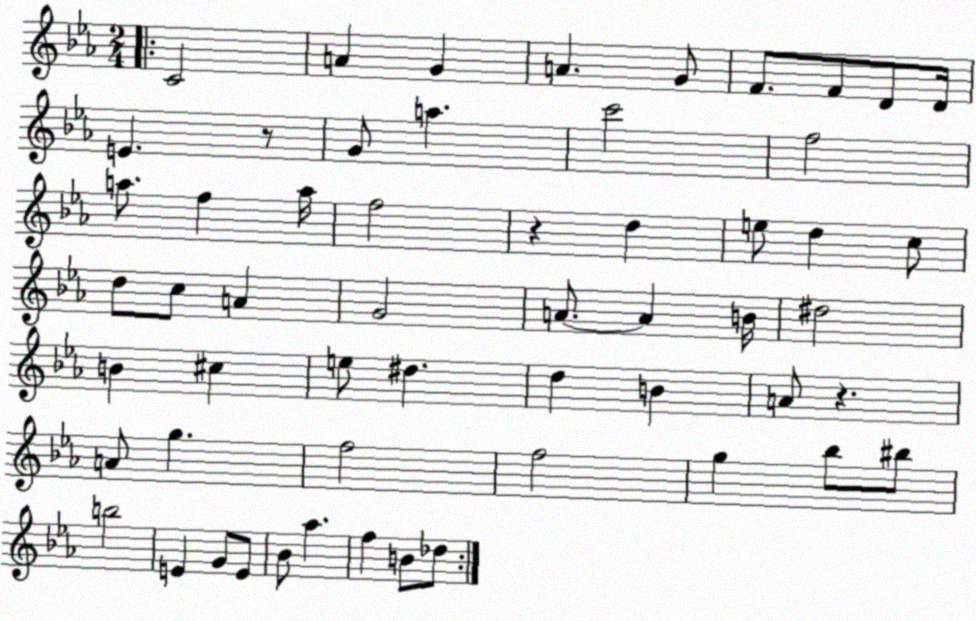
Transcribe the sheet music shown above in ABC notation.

X:1
T:
M:2/4
L:1/8
K:Eb
|: C4 | =A2 G2 | =A3 G | F3/2 F D D/2 |
=E3 z | G =a3 | c'4 | f4 |
=a3/2 f2 =a/2 | f4 | z2 d2 | =e d2 c |
d c =A2 | G4 | =A3/2- =A2 =B/2 | ^d4 |
=B2 ^c2 | =e ^d3 | d2 =B2 | =A z3 |
=A g3 | f4 | f4 | g2 b ^b |
=b4 | =E2 G =E | B a3 | f2 =B _d :|